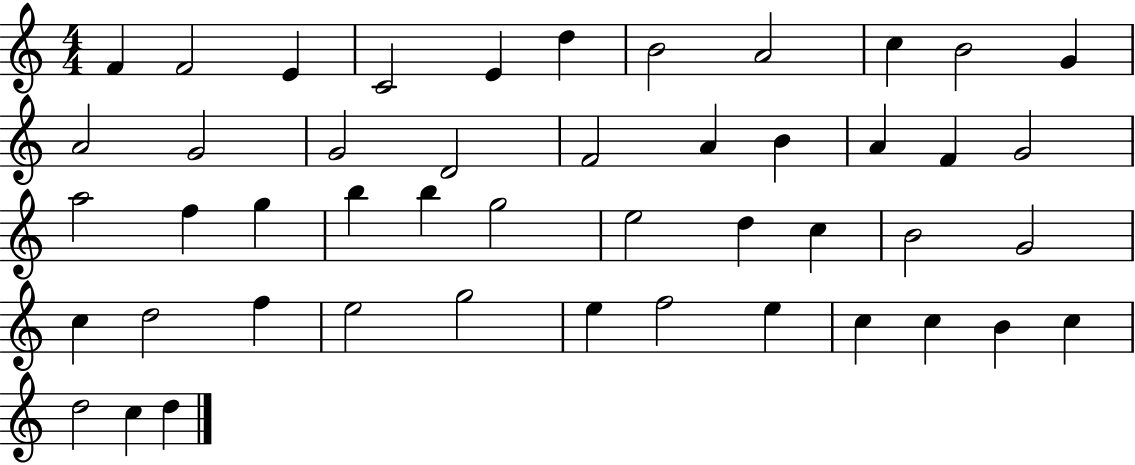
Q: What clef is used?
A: treble